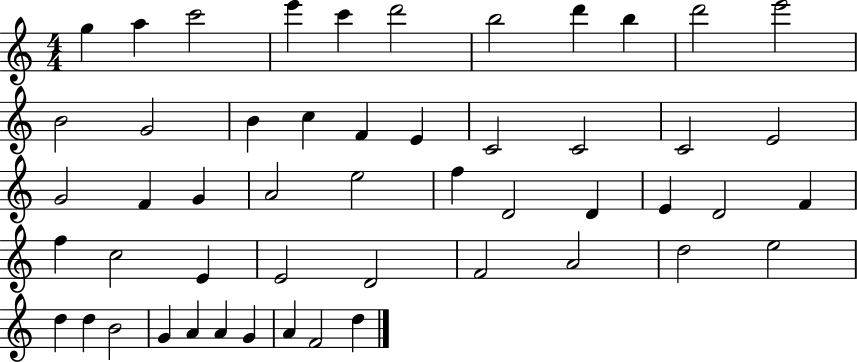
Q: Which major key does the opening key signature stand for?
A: C major